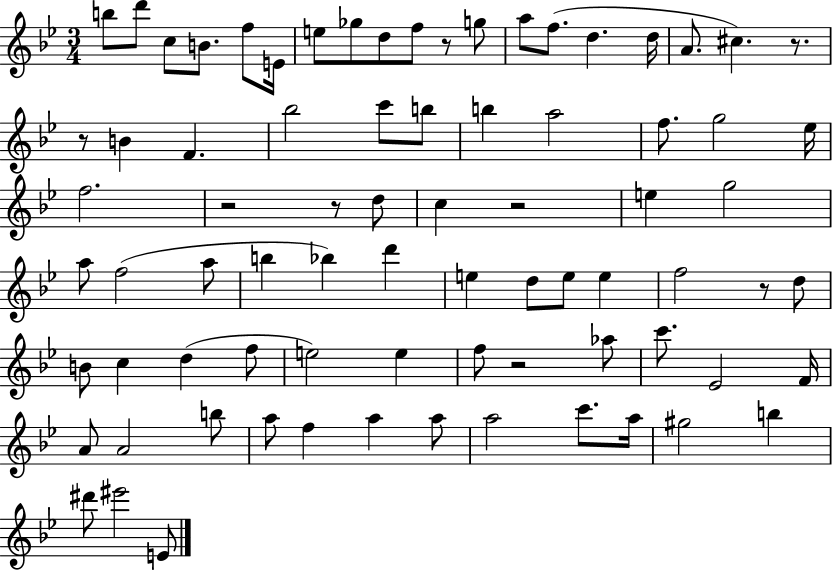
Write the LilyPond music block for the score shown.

{
  \clef treble
  \numericTimeSignature
  \time 3/4
  \key bes \major
  b''8 d'''8 c''8 b'8. f''8 e'16 | e''8 ges''8 d''8 f''8 r8 g''8 | a''8 f''8.( d''4. d''16 | a'8. cis''4.) r8. | \break r8 b'4 f'4. | bes''2 c'''8 b''8 | b''4 a''2 | f''8. g''2 ees''16 | \break f''2. | r2 r8 d''8 | c''4 r2 | e''4 g''2 | \break a''8 f''2( a''8 | b''4 bes''4) d'''4 | e''4 d''8 e''8 e''4 | f''2 r8 d''8 | \break b'8 c''4 d''4( f''8 | e''2) e''4 | f''8 r2 aes''8 | c'''8. ees'2 f'16 | \break a'8 a'2 b''8 | a''8 f''4 a''4 a''8 | a''2 c'''8. a''16 | gis''2 b''4 | \break dis'''8 eis'''2 e'8 | \bar "|."
}